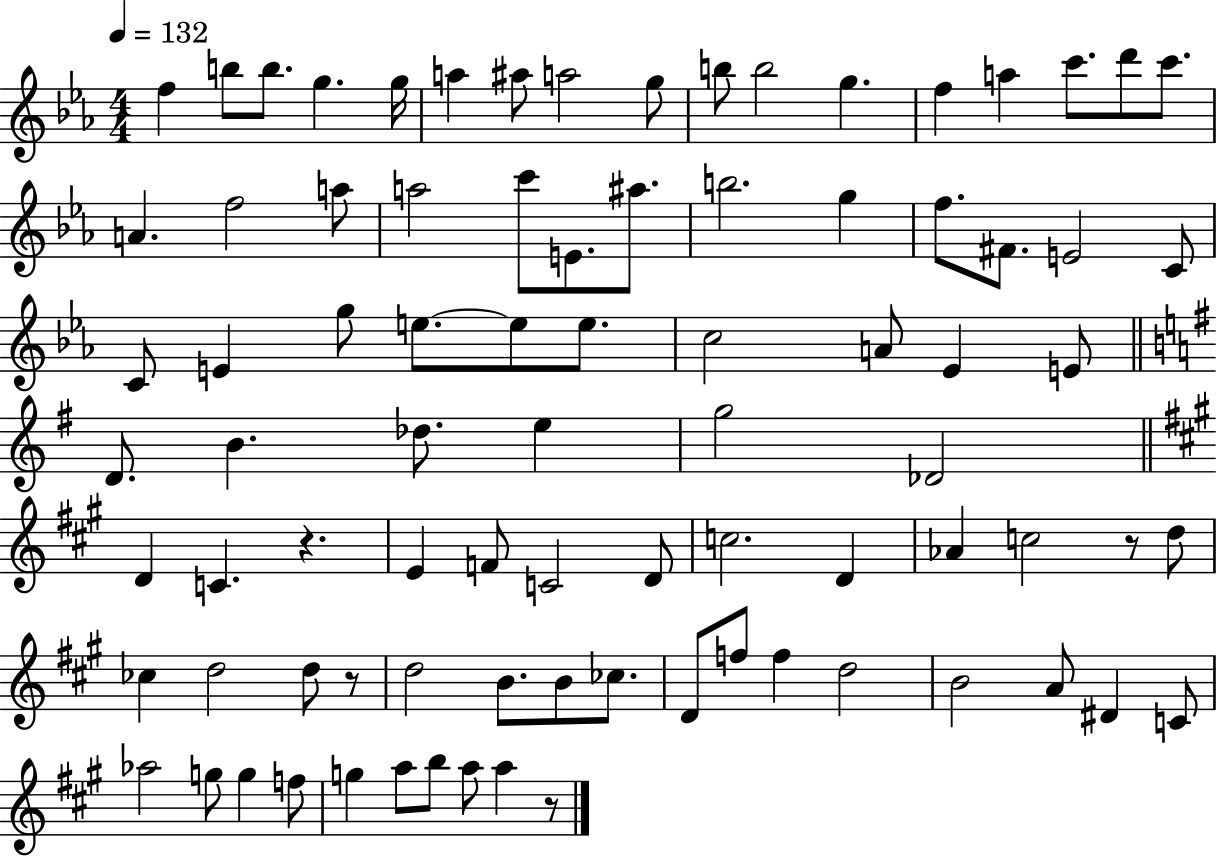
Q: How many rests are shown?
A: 4